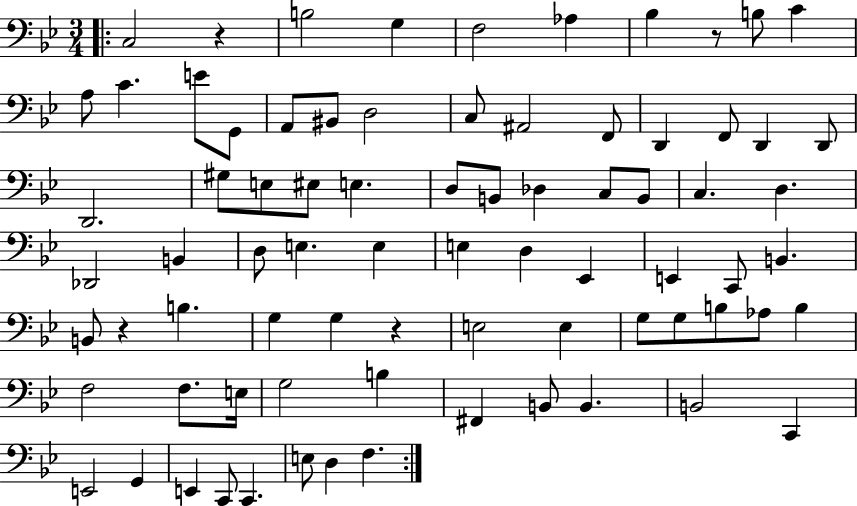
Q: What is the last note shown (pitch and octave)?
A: F3